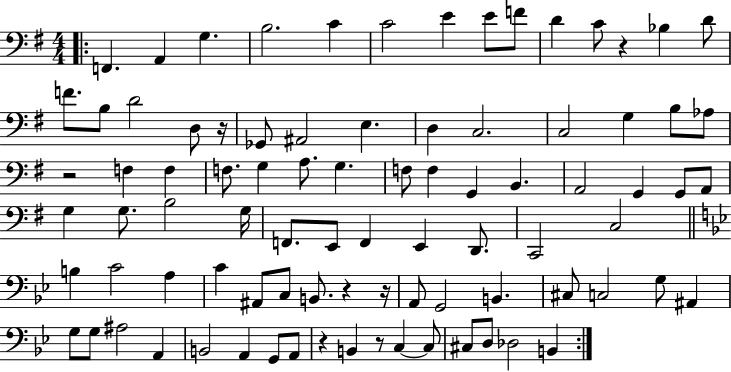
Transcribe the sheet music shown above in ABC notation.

X:1
T:
M:4/4
L:1/8
K:G clef=bass
|: =F,,3 A,,2 G,3 | B,6 C2 | C4 E2 E =F | D2 C z2 _B,2 D |
=F3/2 B, D4 D, z/2 | _G,, ^A,,4 E,3 | D,2 C,6 | C,4 G,2 B, _A, |
z4 =F,2 =F,2 | =F,3/2 G,2 A,3/2 G,3 | =F, =F,2 G,,2 B,,3 | A,,4 G,,2 G,, A,, |
G,2 G,3/2 B,4 G,/2 | =F,,3/2 E,, =F,,2 E,,2 D,,3/2 | C,,4 C,4 ||
K:Gm clef=bass
=B,2 C4 A,2 | C2 ^A,, C, =B,,3/2 z2 z/2 | A,, G,,4 =B,,3 | ^C, =C,4 G, ^A,,2 |
G, G, ^A,4 =A,,2 | =B,,4 A,,2 G,, A,, | z2 =B,,2 z C,2- C, | ^C, D, _D,4 =B,,2 :|